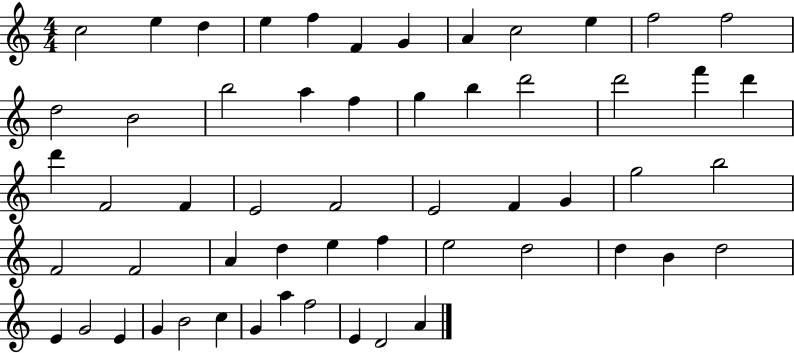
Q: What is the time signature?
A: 4/4